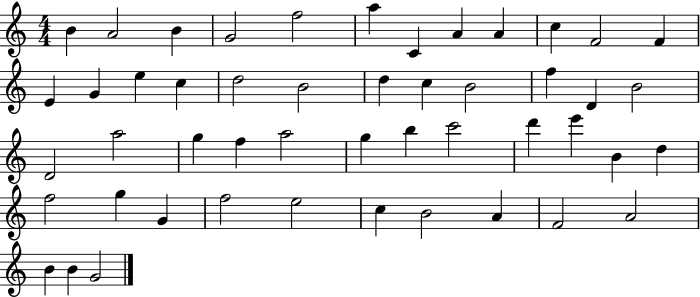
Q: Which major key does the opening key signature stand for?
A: C major